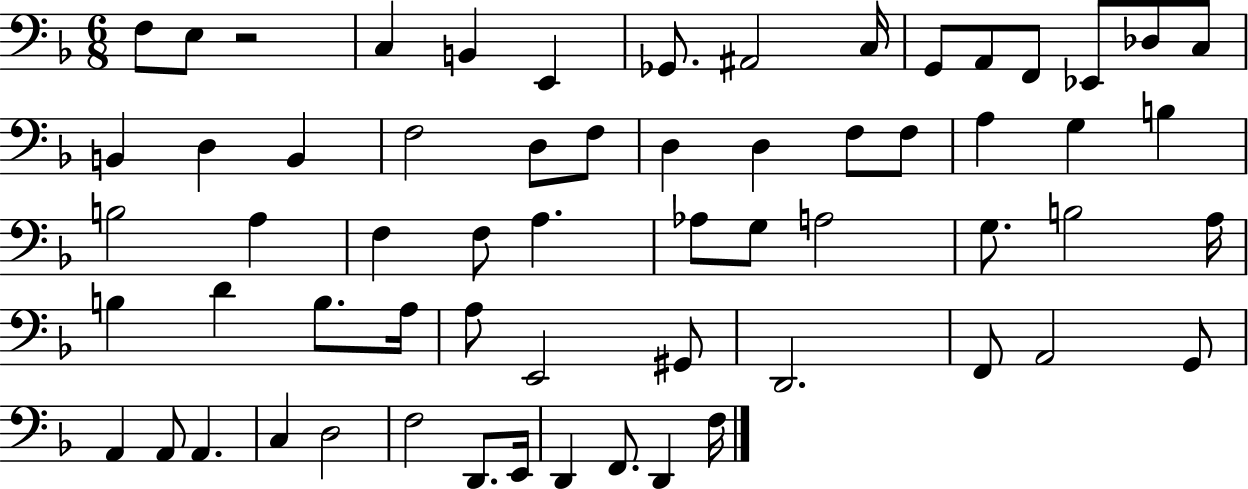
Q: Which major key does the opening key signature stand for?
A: F major